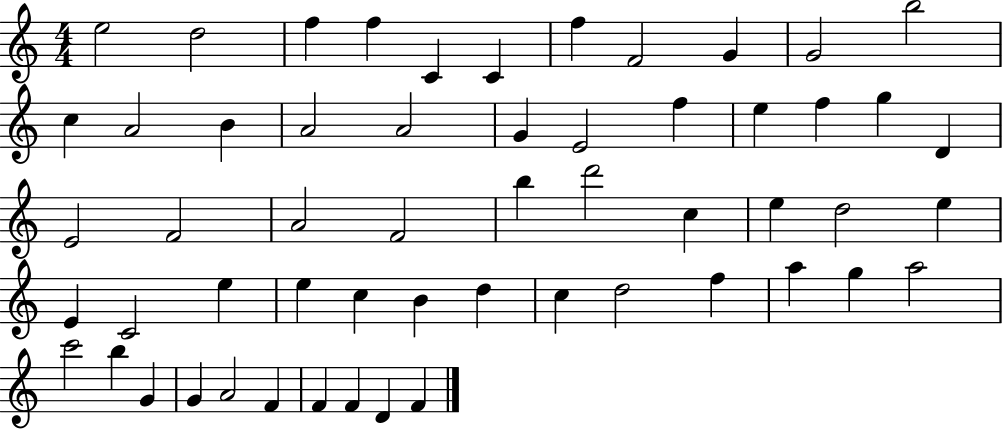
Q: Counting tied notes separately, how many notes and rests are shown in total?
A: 56